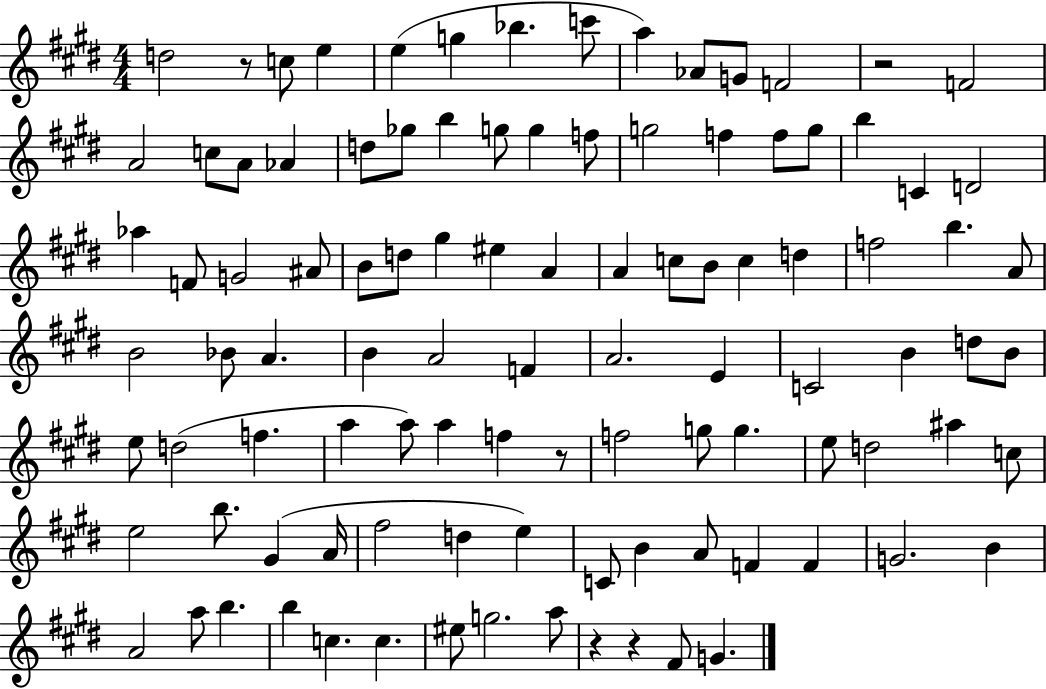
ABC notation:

X:1
T:
M:4/4
L:1/8
K:E
=d4 z =c e2 | (e2 =g2 _b3 =c' | a2) _A =G =F4 | z4 =F4 |
A4 =c A _A2 | =d _g b2 =g =g2 =f | =g4 =f2 =f =g | b2 =C2 =D4 |
_a2 =F =G4 ^A | B =d g2 ^e2 A2 | A2 =c B =c2 =d2 | =f4 b3 A |
B4 _B A3 | B2 A4 =F2 | A6 E2 | =C4 B2 =d B |
e (=d4 =f3 | a2 a) a2 =f2 z | =f4 =g =g3 | e =d4 ^a2 =c |
e4 b3/2 (G2 A/2 | f4 =d2 e2) | =C B2 A =F2 =F2 | =G6 B2 |
A4 a b3 | b2 =c3 =c3 | ^e =g6 a | z2 z2 F =G3 |]